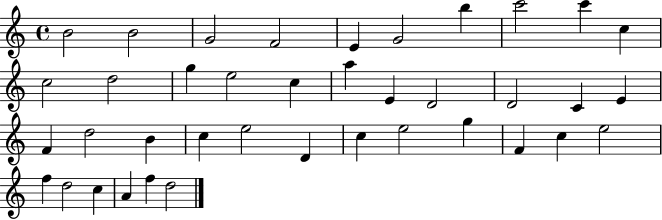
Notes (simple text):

B4/h B4/h G4/h F4/h E4/q G4/h B5/q C6/h C6/q C5/q C5/h D5/h G5/q E5/h C5/q A5/q E4/q D4/h D4/h C4/q E4/q F4/q D5/h B4/q C5/q E5/h D4/q C5/q E5/h G5/q F4/q C5/q E5/h F5/q D5/h C5/q A4/q F5/q D5/h